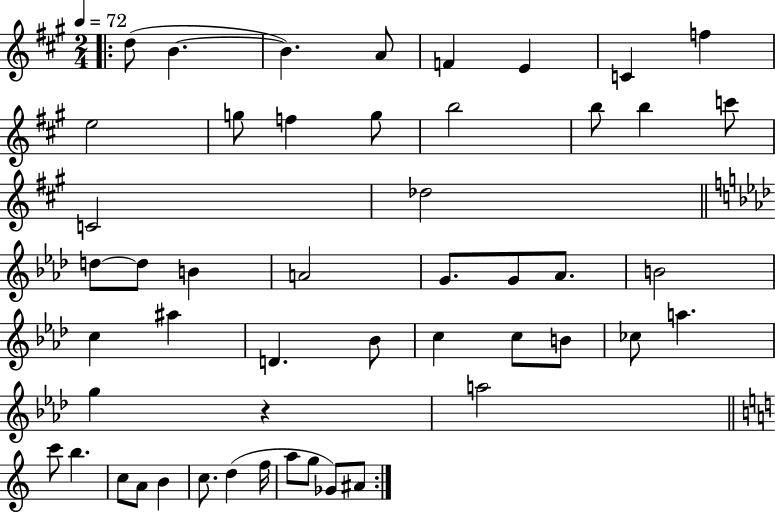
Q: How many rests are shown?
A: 1